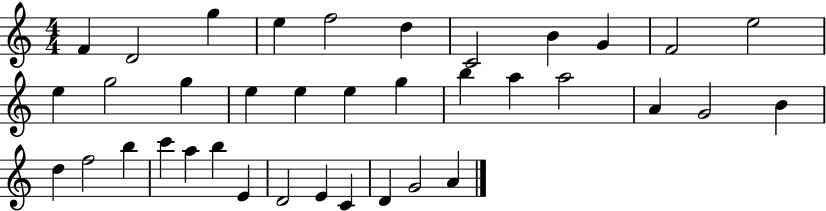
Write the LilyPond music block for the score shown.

{
  \clef treble
  \numericTimeSignature
  \time 4/4
  \key c \major
  f'4 d'2 g''4 | e''4 f''2 d''4 | c'2 b'4 g'4 | f'2 e''2 | \break e''4 g''2 g''4 | e''4 e''4 e''4 g''4 | b''4 a''4 a''2 | a'4 g'2 b'4 | \break d''4 f''2 b''4 | c'''4 a''4 b''4 e'4 | d'2 e'4 c'4 | d'4 g'2 a'4 | \break \bar "|."
}